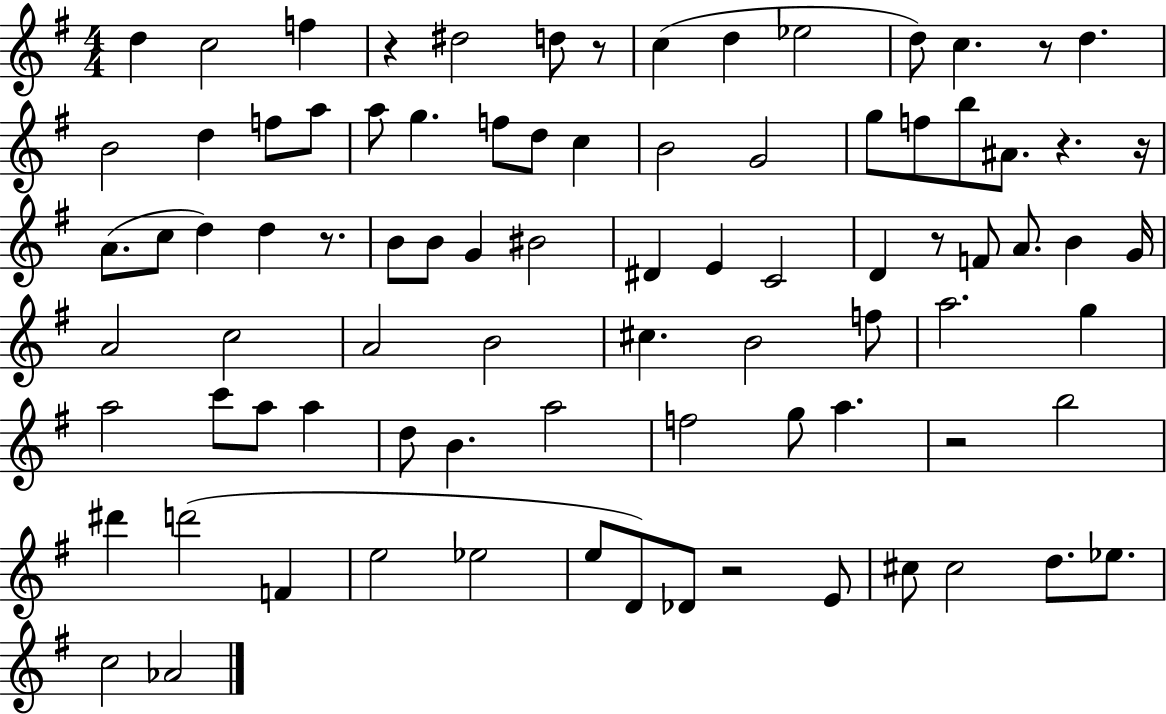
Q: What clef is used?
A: treble